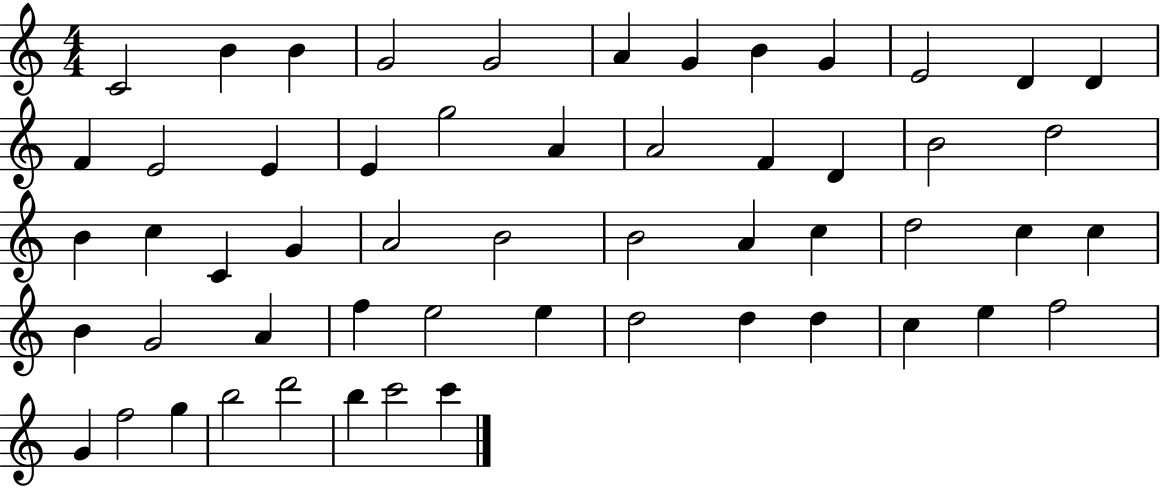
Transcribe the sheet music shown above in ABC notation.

X:1
T:
M:4/4
L:1/8
K:C
C4 B2 B2 | G4 G4 | A2 G2 B2 G2 | E4 D2 D2 |
F2 E4 E2 | E2 g4 A2 | A4 F2 D2 | B4 d4 |
B2 c2 C2 G2 | A4 B4 | B4 A2 c2 | d4 c2 c2 |
B2 G4 A2 | f2 e4 e2 | d4 d2 d2 | c2 e2 f4 |
G2 f4 g2 | b4 d'4 | b2 c'4 c'2 |]